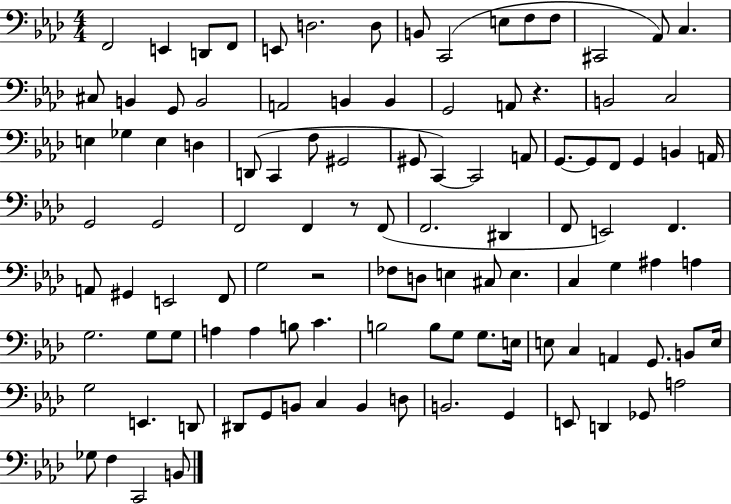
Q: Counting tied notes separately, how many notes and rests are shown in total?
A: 108